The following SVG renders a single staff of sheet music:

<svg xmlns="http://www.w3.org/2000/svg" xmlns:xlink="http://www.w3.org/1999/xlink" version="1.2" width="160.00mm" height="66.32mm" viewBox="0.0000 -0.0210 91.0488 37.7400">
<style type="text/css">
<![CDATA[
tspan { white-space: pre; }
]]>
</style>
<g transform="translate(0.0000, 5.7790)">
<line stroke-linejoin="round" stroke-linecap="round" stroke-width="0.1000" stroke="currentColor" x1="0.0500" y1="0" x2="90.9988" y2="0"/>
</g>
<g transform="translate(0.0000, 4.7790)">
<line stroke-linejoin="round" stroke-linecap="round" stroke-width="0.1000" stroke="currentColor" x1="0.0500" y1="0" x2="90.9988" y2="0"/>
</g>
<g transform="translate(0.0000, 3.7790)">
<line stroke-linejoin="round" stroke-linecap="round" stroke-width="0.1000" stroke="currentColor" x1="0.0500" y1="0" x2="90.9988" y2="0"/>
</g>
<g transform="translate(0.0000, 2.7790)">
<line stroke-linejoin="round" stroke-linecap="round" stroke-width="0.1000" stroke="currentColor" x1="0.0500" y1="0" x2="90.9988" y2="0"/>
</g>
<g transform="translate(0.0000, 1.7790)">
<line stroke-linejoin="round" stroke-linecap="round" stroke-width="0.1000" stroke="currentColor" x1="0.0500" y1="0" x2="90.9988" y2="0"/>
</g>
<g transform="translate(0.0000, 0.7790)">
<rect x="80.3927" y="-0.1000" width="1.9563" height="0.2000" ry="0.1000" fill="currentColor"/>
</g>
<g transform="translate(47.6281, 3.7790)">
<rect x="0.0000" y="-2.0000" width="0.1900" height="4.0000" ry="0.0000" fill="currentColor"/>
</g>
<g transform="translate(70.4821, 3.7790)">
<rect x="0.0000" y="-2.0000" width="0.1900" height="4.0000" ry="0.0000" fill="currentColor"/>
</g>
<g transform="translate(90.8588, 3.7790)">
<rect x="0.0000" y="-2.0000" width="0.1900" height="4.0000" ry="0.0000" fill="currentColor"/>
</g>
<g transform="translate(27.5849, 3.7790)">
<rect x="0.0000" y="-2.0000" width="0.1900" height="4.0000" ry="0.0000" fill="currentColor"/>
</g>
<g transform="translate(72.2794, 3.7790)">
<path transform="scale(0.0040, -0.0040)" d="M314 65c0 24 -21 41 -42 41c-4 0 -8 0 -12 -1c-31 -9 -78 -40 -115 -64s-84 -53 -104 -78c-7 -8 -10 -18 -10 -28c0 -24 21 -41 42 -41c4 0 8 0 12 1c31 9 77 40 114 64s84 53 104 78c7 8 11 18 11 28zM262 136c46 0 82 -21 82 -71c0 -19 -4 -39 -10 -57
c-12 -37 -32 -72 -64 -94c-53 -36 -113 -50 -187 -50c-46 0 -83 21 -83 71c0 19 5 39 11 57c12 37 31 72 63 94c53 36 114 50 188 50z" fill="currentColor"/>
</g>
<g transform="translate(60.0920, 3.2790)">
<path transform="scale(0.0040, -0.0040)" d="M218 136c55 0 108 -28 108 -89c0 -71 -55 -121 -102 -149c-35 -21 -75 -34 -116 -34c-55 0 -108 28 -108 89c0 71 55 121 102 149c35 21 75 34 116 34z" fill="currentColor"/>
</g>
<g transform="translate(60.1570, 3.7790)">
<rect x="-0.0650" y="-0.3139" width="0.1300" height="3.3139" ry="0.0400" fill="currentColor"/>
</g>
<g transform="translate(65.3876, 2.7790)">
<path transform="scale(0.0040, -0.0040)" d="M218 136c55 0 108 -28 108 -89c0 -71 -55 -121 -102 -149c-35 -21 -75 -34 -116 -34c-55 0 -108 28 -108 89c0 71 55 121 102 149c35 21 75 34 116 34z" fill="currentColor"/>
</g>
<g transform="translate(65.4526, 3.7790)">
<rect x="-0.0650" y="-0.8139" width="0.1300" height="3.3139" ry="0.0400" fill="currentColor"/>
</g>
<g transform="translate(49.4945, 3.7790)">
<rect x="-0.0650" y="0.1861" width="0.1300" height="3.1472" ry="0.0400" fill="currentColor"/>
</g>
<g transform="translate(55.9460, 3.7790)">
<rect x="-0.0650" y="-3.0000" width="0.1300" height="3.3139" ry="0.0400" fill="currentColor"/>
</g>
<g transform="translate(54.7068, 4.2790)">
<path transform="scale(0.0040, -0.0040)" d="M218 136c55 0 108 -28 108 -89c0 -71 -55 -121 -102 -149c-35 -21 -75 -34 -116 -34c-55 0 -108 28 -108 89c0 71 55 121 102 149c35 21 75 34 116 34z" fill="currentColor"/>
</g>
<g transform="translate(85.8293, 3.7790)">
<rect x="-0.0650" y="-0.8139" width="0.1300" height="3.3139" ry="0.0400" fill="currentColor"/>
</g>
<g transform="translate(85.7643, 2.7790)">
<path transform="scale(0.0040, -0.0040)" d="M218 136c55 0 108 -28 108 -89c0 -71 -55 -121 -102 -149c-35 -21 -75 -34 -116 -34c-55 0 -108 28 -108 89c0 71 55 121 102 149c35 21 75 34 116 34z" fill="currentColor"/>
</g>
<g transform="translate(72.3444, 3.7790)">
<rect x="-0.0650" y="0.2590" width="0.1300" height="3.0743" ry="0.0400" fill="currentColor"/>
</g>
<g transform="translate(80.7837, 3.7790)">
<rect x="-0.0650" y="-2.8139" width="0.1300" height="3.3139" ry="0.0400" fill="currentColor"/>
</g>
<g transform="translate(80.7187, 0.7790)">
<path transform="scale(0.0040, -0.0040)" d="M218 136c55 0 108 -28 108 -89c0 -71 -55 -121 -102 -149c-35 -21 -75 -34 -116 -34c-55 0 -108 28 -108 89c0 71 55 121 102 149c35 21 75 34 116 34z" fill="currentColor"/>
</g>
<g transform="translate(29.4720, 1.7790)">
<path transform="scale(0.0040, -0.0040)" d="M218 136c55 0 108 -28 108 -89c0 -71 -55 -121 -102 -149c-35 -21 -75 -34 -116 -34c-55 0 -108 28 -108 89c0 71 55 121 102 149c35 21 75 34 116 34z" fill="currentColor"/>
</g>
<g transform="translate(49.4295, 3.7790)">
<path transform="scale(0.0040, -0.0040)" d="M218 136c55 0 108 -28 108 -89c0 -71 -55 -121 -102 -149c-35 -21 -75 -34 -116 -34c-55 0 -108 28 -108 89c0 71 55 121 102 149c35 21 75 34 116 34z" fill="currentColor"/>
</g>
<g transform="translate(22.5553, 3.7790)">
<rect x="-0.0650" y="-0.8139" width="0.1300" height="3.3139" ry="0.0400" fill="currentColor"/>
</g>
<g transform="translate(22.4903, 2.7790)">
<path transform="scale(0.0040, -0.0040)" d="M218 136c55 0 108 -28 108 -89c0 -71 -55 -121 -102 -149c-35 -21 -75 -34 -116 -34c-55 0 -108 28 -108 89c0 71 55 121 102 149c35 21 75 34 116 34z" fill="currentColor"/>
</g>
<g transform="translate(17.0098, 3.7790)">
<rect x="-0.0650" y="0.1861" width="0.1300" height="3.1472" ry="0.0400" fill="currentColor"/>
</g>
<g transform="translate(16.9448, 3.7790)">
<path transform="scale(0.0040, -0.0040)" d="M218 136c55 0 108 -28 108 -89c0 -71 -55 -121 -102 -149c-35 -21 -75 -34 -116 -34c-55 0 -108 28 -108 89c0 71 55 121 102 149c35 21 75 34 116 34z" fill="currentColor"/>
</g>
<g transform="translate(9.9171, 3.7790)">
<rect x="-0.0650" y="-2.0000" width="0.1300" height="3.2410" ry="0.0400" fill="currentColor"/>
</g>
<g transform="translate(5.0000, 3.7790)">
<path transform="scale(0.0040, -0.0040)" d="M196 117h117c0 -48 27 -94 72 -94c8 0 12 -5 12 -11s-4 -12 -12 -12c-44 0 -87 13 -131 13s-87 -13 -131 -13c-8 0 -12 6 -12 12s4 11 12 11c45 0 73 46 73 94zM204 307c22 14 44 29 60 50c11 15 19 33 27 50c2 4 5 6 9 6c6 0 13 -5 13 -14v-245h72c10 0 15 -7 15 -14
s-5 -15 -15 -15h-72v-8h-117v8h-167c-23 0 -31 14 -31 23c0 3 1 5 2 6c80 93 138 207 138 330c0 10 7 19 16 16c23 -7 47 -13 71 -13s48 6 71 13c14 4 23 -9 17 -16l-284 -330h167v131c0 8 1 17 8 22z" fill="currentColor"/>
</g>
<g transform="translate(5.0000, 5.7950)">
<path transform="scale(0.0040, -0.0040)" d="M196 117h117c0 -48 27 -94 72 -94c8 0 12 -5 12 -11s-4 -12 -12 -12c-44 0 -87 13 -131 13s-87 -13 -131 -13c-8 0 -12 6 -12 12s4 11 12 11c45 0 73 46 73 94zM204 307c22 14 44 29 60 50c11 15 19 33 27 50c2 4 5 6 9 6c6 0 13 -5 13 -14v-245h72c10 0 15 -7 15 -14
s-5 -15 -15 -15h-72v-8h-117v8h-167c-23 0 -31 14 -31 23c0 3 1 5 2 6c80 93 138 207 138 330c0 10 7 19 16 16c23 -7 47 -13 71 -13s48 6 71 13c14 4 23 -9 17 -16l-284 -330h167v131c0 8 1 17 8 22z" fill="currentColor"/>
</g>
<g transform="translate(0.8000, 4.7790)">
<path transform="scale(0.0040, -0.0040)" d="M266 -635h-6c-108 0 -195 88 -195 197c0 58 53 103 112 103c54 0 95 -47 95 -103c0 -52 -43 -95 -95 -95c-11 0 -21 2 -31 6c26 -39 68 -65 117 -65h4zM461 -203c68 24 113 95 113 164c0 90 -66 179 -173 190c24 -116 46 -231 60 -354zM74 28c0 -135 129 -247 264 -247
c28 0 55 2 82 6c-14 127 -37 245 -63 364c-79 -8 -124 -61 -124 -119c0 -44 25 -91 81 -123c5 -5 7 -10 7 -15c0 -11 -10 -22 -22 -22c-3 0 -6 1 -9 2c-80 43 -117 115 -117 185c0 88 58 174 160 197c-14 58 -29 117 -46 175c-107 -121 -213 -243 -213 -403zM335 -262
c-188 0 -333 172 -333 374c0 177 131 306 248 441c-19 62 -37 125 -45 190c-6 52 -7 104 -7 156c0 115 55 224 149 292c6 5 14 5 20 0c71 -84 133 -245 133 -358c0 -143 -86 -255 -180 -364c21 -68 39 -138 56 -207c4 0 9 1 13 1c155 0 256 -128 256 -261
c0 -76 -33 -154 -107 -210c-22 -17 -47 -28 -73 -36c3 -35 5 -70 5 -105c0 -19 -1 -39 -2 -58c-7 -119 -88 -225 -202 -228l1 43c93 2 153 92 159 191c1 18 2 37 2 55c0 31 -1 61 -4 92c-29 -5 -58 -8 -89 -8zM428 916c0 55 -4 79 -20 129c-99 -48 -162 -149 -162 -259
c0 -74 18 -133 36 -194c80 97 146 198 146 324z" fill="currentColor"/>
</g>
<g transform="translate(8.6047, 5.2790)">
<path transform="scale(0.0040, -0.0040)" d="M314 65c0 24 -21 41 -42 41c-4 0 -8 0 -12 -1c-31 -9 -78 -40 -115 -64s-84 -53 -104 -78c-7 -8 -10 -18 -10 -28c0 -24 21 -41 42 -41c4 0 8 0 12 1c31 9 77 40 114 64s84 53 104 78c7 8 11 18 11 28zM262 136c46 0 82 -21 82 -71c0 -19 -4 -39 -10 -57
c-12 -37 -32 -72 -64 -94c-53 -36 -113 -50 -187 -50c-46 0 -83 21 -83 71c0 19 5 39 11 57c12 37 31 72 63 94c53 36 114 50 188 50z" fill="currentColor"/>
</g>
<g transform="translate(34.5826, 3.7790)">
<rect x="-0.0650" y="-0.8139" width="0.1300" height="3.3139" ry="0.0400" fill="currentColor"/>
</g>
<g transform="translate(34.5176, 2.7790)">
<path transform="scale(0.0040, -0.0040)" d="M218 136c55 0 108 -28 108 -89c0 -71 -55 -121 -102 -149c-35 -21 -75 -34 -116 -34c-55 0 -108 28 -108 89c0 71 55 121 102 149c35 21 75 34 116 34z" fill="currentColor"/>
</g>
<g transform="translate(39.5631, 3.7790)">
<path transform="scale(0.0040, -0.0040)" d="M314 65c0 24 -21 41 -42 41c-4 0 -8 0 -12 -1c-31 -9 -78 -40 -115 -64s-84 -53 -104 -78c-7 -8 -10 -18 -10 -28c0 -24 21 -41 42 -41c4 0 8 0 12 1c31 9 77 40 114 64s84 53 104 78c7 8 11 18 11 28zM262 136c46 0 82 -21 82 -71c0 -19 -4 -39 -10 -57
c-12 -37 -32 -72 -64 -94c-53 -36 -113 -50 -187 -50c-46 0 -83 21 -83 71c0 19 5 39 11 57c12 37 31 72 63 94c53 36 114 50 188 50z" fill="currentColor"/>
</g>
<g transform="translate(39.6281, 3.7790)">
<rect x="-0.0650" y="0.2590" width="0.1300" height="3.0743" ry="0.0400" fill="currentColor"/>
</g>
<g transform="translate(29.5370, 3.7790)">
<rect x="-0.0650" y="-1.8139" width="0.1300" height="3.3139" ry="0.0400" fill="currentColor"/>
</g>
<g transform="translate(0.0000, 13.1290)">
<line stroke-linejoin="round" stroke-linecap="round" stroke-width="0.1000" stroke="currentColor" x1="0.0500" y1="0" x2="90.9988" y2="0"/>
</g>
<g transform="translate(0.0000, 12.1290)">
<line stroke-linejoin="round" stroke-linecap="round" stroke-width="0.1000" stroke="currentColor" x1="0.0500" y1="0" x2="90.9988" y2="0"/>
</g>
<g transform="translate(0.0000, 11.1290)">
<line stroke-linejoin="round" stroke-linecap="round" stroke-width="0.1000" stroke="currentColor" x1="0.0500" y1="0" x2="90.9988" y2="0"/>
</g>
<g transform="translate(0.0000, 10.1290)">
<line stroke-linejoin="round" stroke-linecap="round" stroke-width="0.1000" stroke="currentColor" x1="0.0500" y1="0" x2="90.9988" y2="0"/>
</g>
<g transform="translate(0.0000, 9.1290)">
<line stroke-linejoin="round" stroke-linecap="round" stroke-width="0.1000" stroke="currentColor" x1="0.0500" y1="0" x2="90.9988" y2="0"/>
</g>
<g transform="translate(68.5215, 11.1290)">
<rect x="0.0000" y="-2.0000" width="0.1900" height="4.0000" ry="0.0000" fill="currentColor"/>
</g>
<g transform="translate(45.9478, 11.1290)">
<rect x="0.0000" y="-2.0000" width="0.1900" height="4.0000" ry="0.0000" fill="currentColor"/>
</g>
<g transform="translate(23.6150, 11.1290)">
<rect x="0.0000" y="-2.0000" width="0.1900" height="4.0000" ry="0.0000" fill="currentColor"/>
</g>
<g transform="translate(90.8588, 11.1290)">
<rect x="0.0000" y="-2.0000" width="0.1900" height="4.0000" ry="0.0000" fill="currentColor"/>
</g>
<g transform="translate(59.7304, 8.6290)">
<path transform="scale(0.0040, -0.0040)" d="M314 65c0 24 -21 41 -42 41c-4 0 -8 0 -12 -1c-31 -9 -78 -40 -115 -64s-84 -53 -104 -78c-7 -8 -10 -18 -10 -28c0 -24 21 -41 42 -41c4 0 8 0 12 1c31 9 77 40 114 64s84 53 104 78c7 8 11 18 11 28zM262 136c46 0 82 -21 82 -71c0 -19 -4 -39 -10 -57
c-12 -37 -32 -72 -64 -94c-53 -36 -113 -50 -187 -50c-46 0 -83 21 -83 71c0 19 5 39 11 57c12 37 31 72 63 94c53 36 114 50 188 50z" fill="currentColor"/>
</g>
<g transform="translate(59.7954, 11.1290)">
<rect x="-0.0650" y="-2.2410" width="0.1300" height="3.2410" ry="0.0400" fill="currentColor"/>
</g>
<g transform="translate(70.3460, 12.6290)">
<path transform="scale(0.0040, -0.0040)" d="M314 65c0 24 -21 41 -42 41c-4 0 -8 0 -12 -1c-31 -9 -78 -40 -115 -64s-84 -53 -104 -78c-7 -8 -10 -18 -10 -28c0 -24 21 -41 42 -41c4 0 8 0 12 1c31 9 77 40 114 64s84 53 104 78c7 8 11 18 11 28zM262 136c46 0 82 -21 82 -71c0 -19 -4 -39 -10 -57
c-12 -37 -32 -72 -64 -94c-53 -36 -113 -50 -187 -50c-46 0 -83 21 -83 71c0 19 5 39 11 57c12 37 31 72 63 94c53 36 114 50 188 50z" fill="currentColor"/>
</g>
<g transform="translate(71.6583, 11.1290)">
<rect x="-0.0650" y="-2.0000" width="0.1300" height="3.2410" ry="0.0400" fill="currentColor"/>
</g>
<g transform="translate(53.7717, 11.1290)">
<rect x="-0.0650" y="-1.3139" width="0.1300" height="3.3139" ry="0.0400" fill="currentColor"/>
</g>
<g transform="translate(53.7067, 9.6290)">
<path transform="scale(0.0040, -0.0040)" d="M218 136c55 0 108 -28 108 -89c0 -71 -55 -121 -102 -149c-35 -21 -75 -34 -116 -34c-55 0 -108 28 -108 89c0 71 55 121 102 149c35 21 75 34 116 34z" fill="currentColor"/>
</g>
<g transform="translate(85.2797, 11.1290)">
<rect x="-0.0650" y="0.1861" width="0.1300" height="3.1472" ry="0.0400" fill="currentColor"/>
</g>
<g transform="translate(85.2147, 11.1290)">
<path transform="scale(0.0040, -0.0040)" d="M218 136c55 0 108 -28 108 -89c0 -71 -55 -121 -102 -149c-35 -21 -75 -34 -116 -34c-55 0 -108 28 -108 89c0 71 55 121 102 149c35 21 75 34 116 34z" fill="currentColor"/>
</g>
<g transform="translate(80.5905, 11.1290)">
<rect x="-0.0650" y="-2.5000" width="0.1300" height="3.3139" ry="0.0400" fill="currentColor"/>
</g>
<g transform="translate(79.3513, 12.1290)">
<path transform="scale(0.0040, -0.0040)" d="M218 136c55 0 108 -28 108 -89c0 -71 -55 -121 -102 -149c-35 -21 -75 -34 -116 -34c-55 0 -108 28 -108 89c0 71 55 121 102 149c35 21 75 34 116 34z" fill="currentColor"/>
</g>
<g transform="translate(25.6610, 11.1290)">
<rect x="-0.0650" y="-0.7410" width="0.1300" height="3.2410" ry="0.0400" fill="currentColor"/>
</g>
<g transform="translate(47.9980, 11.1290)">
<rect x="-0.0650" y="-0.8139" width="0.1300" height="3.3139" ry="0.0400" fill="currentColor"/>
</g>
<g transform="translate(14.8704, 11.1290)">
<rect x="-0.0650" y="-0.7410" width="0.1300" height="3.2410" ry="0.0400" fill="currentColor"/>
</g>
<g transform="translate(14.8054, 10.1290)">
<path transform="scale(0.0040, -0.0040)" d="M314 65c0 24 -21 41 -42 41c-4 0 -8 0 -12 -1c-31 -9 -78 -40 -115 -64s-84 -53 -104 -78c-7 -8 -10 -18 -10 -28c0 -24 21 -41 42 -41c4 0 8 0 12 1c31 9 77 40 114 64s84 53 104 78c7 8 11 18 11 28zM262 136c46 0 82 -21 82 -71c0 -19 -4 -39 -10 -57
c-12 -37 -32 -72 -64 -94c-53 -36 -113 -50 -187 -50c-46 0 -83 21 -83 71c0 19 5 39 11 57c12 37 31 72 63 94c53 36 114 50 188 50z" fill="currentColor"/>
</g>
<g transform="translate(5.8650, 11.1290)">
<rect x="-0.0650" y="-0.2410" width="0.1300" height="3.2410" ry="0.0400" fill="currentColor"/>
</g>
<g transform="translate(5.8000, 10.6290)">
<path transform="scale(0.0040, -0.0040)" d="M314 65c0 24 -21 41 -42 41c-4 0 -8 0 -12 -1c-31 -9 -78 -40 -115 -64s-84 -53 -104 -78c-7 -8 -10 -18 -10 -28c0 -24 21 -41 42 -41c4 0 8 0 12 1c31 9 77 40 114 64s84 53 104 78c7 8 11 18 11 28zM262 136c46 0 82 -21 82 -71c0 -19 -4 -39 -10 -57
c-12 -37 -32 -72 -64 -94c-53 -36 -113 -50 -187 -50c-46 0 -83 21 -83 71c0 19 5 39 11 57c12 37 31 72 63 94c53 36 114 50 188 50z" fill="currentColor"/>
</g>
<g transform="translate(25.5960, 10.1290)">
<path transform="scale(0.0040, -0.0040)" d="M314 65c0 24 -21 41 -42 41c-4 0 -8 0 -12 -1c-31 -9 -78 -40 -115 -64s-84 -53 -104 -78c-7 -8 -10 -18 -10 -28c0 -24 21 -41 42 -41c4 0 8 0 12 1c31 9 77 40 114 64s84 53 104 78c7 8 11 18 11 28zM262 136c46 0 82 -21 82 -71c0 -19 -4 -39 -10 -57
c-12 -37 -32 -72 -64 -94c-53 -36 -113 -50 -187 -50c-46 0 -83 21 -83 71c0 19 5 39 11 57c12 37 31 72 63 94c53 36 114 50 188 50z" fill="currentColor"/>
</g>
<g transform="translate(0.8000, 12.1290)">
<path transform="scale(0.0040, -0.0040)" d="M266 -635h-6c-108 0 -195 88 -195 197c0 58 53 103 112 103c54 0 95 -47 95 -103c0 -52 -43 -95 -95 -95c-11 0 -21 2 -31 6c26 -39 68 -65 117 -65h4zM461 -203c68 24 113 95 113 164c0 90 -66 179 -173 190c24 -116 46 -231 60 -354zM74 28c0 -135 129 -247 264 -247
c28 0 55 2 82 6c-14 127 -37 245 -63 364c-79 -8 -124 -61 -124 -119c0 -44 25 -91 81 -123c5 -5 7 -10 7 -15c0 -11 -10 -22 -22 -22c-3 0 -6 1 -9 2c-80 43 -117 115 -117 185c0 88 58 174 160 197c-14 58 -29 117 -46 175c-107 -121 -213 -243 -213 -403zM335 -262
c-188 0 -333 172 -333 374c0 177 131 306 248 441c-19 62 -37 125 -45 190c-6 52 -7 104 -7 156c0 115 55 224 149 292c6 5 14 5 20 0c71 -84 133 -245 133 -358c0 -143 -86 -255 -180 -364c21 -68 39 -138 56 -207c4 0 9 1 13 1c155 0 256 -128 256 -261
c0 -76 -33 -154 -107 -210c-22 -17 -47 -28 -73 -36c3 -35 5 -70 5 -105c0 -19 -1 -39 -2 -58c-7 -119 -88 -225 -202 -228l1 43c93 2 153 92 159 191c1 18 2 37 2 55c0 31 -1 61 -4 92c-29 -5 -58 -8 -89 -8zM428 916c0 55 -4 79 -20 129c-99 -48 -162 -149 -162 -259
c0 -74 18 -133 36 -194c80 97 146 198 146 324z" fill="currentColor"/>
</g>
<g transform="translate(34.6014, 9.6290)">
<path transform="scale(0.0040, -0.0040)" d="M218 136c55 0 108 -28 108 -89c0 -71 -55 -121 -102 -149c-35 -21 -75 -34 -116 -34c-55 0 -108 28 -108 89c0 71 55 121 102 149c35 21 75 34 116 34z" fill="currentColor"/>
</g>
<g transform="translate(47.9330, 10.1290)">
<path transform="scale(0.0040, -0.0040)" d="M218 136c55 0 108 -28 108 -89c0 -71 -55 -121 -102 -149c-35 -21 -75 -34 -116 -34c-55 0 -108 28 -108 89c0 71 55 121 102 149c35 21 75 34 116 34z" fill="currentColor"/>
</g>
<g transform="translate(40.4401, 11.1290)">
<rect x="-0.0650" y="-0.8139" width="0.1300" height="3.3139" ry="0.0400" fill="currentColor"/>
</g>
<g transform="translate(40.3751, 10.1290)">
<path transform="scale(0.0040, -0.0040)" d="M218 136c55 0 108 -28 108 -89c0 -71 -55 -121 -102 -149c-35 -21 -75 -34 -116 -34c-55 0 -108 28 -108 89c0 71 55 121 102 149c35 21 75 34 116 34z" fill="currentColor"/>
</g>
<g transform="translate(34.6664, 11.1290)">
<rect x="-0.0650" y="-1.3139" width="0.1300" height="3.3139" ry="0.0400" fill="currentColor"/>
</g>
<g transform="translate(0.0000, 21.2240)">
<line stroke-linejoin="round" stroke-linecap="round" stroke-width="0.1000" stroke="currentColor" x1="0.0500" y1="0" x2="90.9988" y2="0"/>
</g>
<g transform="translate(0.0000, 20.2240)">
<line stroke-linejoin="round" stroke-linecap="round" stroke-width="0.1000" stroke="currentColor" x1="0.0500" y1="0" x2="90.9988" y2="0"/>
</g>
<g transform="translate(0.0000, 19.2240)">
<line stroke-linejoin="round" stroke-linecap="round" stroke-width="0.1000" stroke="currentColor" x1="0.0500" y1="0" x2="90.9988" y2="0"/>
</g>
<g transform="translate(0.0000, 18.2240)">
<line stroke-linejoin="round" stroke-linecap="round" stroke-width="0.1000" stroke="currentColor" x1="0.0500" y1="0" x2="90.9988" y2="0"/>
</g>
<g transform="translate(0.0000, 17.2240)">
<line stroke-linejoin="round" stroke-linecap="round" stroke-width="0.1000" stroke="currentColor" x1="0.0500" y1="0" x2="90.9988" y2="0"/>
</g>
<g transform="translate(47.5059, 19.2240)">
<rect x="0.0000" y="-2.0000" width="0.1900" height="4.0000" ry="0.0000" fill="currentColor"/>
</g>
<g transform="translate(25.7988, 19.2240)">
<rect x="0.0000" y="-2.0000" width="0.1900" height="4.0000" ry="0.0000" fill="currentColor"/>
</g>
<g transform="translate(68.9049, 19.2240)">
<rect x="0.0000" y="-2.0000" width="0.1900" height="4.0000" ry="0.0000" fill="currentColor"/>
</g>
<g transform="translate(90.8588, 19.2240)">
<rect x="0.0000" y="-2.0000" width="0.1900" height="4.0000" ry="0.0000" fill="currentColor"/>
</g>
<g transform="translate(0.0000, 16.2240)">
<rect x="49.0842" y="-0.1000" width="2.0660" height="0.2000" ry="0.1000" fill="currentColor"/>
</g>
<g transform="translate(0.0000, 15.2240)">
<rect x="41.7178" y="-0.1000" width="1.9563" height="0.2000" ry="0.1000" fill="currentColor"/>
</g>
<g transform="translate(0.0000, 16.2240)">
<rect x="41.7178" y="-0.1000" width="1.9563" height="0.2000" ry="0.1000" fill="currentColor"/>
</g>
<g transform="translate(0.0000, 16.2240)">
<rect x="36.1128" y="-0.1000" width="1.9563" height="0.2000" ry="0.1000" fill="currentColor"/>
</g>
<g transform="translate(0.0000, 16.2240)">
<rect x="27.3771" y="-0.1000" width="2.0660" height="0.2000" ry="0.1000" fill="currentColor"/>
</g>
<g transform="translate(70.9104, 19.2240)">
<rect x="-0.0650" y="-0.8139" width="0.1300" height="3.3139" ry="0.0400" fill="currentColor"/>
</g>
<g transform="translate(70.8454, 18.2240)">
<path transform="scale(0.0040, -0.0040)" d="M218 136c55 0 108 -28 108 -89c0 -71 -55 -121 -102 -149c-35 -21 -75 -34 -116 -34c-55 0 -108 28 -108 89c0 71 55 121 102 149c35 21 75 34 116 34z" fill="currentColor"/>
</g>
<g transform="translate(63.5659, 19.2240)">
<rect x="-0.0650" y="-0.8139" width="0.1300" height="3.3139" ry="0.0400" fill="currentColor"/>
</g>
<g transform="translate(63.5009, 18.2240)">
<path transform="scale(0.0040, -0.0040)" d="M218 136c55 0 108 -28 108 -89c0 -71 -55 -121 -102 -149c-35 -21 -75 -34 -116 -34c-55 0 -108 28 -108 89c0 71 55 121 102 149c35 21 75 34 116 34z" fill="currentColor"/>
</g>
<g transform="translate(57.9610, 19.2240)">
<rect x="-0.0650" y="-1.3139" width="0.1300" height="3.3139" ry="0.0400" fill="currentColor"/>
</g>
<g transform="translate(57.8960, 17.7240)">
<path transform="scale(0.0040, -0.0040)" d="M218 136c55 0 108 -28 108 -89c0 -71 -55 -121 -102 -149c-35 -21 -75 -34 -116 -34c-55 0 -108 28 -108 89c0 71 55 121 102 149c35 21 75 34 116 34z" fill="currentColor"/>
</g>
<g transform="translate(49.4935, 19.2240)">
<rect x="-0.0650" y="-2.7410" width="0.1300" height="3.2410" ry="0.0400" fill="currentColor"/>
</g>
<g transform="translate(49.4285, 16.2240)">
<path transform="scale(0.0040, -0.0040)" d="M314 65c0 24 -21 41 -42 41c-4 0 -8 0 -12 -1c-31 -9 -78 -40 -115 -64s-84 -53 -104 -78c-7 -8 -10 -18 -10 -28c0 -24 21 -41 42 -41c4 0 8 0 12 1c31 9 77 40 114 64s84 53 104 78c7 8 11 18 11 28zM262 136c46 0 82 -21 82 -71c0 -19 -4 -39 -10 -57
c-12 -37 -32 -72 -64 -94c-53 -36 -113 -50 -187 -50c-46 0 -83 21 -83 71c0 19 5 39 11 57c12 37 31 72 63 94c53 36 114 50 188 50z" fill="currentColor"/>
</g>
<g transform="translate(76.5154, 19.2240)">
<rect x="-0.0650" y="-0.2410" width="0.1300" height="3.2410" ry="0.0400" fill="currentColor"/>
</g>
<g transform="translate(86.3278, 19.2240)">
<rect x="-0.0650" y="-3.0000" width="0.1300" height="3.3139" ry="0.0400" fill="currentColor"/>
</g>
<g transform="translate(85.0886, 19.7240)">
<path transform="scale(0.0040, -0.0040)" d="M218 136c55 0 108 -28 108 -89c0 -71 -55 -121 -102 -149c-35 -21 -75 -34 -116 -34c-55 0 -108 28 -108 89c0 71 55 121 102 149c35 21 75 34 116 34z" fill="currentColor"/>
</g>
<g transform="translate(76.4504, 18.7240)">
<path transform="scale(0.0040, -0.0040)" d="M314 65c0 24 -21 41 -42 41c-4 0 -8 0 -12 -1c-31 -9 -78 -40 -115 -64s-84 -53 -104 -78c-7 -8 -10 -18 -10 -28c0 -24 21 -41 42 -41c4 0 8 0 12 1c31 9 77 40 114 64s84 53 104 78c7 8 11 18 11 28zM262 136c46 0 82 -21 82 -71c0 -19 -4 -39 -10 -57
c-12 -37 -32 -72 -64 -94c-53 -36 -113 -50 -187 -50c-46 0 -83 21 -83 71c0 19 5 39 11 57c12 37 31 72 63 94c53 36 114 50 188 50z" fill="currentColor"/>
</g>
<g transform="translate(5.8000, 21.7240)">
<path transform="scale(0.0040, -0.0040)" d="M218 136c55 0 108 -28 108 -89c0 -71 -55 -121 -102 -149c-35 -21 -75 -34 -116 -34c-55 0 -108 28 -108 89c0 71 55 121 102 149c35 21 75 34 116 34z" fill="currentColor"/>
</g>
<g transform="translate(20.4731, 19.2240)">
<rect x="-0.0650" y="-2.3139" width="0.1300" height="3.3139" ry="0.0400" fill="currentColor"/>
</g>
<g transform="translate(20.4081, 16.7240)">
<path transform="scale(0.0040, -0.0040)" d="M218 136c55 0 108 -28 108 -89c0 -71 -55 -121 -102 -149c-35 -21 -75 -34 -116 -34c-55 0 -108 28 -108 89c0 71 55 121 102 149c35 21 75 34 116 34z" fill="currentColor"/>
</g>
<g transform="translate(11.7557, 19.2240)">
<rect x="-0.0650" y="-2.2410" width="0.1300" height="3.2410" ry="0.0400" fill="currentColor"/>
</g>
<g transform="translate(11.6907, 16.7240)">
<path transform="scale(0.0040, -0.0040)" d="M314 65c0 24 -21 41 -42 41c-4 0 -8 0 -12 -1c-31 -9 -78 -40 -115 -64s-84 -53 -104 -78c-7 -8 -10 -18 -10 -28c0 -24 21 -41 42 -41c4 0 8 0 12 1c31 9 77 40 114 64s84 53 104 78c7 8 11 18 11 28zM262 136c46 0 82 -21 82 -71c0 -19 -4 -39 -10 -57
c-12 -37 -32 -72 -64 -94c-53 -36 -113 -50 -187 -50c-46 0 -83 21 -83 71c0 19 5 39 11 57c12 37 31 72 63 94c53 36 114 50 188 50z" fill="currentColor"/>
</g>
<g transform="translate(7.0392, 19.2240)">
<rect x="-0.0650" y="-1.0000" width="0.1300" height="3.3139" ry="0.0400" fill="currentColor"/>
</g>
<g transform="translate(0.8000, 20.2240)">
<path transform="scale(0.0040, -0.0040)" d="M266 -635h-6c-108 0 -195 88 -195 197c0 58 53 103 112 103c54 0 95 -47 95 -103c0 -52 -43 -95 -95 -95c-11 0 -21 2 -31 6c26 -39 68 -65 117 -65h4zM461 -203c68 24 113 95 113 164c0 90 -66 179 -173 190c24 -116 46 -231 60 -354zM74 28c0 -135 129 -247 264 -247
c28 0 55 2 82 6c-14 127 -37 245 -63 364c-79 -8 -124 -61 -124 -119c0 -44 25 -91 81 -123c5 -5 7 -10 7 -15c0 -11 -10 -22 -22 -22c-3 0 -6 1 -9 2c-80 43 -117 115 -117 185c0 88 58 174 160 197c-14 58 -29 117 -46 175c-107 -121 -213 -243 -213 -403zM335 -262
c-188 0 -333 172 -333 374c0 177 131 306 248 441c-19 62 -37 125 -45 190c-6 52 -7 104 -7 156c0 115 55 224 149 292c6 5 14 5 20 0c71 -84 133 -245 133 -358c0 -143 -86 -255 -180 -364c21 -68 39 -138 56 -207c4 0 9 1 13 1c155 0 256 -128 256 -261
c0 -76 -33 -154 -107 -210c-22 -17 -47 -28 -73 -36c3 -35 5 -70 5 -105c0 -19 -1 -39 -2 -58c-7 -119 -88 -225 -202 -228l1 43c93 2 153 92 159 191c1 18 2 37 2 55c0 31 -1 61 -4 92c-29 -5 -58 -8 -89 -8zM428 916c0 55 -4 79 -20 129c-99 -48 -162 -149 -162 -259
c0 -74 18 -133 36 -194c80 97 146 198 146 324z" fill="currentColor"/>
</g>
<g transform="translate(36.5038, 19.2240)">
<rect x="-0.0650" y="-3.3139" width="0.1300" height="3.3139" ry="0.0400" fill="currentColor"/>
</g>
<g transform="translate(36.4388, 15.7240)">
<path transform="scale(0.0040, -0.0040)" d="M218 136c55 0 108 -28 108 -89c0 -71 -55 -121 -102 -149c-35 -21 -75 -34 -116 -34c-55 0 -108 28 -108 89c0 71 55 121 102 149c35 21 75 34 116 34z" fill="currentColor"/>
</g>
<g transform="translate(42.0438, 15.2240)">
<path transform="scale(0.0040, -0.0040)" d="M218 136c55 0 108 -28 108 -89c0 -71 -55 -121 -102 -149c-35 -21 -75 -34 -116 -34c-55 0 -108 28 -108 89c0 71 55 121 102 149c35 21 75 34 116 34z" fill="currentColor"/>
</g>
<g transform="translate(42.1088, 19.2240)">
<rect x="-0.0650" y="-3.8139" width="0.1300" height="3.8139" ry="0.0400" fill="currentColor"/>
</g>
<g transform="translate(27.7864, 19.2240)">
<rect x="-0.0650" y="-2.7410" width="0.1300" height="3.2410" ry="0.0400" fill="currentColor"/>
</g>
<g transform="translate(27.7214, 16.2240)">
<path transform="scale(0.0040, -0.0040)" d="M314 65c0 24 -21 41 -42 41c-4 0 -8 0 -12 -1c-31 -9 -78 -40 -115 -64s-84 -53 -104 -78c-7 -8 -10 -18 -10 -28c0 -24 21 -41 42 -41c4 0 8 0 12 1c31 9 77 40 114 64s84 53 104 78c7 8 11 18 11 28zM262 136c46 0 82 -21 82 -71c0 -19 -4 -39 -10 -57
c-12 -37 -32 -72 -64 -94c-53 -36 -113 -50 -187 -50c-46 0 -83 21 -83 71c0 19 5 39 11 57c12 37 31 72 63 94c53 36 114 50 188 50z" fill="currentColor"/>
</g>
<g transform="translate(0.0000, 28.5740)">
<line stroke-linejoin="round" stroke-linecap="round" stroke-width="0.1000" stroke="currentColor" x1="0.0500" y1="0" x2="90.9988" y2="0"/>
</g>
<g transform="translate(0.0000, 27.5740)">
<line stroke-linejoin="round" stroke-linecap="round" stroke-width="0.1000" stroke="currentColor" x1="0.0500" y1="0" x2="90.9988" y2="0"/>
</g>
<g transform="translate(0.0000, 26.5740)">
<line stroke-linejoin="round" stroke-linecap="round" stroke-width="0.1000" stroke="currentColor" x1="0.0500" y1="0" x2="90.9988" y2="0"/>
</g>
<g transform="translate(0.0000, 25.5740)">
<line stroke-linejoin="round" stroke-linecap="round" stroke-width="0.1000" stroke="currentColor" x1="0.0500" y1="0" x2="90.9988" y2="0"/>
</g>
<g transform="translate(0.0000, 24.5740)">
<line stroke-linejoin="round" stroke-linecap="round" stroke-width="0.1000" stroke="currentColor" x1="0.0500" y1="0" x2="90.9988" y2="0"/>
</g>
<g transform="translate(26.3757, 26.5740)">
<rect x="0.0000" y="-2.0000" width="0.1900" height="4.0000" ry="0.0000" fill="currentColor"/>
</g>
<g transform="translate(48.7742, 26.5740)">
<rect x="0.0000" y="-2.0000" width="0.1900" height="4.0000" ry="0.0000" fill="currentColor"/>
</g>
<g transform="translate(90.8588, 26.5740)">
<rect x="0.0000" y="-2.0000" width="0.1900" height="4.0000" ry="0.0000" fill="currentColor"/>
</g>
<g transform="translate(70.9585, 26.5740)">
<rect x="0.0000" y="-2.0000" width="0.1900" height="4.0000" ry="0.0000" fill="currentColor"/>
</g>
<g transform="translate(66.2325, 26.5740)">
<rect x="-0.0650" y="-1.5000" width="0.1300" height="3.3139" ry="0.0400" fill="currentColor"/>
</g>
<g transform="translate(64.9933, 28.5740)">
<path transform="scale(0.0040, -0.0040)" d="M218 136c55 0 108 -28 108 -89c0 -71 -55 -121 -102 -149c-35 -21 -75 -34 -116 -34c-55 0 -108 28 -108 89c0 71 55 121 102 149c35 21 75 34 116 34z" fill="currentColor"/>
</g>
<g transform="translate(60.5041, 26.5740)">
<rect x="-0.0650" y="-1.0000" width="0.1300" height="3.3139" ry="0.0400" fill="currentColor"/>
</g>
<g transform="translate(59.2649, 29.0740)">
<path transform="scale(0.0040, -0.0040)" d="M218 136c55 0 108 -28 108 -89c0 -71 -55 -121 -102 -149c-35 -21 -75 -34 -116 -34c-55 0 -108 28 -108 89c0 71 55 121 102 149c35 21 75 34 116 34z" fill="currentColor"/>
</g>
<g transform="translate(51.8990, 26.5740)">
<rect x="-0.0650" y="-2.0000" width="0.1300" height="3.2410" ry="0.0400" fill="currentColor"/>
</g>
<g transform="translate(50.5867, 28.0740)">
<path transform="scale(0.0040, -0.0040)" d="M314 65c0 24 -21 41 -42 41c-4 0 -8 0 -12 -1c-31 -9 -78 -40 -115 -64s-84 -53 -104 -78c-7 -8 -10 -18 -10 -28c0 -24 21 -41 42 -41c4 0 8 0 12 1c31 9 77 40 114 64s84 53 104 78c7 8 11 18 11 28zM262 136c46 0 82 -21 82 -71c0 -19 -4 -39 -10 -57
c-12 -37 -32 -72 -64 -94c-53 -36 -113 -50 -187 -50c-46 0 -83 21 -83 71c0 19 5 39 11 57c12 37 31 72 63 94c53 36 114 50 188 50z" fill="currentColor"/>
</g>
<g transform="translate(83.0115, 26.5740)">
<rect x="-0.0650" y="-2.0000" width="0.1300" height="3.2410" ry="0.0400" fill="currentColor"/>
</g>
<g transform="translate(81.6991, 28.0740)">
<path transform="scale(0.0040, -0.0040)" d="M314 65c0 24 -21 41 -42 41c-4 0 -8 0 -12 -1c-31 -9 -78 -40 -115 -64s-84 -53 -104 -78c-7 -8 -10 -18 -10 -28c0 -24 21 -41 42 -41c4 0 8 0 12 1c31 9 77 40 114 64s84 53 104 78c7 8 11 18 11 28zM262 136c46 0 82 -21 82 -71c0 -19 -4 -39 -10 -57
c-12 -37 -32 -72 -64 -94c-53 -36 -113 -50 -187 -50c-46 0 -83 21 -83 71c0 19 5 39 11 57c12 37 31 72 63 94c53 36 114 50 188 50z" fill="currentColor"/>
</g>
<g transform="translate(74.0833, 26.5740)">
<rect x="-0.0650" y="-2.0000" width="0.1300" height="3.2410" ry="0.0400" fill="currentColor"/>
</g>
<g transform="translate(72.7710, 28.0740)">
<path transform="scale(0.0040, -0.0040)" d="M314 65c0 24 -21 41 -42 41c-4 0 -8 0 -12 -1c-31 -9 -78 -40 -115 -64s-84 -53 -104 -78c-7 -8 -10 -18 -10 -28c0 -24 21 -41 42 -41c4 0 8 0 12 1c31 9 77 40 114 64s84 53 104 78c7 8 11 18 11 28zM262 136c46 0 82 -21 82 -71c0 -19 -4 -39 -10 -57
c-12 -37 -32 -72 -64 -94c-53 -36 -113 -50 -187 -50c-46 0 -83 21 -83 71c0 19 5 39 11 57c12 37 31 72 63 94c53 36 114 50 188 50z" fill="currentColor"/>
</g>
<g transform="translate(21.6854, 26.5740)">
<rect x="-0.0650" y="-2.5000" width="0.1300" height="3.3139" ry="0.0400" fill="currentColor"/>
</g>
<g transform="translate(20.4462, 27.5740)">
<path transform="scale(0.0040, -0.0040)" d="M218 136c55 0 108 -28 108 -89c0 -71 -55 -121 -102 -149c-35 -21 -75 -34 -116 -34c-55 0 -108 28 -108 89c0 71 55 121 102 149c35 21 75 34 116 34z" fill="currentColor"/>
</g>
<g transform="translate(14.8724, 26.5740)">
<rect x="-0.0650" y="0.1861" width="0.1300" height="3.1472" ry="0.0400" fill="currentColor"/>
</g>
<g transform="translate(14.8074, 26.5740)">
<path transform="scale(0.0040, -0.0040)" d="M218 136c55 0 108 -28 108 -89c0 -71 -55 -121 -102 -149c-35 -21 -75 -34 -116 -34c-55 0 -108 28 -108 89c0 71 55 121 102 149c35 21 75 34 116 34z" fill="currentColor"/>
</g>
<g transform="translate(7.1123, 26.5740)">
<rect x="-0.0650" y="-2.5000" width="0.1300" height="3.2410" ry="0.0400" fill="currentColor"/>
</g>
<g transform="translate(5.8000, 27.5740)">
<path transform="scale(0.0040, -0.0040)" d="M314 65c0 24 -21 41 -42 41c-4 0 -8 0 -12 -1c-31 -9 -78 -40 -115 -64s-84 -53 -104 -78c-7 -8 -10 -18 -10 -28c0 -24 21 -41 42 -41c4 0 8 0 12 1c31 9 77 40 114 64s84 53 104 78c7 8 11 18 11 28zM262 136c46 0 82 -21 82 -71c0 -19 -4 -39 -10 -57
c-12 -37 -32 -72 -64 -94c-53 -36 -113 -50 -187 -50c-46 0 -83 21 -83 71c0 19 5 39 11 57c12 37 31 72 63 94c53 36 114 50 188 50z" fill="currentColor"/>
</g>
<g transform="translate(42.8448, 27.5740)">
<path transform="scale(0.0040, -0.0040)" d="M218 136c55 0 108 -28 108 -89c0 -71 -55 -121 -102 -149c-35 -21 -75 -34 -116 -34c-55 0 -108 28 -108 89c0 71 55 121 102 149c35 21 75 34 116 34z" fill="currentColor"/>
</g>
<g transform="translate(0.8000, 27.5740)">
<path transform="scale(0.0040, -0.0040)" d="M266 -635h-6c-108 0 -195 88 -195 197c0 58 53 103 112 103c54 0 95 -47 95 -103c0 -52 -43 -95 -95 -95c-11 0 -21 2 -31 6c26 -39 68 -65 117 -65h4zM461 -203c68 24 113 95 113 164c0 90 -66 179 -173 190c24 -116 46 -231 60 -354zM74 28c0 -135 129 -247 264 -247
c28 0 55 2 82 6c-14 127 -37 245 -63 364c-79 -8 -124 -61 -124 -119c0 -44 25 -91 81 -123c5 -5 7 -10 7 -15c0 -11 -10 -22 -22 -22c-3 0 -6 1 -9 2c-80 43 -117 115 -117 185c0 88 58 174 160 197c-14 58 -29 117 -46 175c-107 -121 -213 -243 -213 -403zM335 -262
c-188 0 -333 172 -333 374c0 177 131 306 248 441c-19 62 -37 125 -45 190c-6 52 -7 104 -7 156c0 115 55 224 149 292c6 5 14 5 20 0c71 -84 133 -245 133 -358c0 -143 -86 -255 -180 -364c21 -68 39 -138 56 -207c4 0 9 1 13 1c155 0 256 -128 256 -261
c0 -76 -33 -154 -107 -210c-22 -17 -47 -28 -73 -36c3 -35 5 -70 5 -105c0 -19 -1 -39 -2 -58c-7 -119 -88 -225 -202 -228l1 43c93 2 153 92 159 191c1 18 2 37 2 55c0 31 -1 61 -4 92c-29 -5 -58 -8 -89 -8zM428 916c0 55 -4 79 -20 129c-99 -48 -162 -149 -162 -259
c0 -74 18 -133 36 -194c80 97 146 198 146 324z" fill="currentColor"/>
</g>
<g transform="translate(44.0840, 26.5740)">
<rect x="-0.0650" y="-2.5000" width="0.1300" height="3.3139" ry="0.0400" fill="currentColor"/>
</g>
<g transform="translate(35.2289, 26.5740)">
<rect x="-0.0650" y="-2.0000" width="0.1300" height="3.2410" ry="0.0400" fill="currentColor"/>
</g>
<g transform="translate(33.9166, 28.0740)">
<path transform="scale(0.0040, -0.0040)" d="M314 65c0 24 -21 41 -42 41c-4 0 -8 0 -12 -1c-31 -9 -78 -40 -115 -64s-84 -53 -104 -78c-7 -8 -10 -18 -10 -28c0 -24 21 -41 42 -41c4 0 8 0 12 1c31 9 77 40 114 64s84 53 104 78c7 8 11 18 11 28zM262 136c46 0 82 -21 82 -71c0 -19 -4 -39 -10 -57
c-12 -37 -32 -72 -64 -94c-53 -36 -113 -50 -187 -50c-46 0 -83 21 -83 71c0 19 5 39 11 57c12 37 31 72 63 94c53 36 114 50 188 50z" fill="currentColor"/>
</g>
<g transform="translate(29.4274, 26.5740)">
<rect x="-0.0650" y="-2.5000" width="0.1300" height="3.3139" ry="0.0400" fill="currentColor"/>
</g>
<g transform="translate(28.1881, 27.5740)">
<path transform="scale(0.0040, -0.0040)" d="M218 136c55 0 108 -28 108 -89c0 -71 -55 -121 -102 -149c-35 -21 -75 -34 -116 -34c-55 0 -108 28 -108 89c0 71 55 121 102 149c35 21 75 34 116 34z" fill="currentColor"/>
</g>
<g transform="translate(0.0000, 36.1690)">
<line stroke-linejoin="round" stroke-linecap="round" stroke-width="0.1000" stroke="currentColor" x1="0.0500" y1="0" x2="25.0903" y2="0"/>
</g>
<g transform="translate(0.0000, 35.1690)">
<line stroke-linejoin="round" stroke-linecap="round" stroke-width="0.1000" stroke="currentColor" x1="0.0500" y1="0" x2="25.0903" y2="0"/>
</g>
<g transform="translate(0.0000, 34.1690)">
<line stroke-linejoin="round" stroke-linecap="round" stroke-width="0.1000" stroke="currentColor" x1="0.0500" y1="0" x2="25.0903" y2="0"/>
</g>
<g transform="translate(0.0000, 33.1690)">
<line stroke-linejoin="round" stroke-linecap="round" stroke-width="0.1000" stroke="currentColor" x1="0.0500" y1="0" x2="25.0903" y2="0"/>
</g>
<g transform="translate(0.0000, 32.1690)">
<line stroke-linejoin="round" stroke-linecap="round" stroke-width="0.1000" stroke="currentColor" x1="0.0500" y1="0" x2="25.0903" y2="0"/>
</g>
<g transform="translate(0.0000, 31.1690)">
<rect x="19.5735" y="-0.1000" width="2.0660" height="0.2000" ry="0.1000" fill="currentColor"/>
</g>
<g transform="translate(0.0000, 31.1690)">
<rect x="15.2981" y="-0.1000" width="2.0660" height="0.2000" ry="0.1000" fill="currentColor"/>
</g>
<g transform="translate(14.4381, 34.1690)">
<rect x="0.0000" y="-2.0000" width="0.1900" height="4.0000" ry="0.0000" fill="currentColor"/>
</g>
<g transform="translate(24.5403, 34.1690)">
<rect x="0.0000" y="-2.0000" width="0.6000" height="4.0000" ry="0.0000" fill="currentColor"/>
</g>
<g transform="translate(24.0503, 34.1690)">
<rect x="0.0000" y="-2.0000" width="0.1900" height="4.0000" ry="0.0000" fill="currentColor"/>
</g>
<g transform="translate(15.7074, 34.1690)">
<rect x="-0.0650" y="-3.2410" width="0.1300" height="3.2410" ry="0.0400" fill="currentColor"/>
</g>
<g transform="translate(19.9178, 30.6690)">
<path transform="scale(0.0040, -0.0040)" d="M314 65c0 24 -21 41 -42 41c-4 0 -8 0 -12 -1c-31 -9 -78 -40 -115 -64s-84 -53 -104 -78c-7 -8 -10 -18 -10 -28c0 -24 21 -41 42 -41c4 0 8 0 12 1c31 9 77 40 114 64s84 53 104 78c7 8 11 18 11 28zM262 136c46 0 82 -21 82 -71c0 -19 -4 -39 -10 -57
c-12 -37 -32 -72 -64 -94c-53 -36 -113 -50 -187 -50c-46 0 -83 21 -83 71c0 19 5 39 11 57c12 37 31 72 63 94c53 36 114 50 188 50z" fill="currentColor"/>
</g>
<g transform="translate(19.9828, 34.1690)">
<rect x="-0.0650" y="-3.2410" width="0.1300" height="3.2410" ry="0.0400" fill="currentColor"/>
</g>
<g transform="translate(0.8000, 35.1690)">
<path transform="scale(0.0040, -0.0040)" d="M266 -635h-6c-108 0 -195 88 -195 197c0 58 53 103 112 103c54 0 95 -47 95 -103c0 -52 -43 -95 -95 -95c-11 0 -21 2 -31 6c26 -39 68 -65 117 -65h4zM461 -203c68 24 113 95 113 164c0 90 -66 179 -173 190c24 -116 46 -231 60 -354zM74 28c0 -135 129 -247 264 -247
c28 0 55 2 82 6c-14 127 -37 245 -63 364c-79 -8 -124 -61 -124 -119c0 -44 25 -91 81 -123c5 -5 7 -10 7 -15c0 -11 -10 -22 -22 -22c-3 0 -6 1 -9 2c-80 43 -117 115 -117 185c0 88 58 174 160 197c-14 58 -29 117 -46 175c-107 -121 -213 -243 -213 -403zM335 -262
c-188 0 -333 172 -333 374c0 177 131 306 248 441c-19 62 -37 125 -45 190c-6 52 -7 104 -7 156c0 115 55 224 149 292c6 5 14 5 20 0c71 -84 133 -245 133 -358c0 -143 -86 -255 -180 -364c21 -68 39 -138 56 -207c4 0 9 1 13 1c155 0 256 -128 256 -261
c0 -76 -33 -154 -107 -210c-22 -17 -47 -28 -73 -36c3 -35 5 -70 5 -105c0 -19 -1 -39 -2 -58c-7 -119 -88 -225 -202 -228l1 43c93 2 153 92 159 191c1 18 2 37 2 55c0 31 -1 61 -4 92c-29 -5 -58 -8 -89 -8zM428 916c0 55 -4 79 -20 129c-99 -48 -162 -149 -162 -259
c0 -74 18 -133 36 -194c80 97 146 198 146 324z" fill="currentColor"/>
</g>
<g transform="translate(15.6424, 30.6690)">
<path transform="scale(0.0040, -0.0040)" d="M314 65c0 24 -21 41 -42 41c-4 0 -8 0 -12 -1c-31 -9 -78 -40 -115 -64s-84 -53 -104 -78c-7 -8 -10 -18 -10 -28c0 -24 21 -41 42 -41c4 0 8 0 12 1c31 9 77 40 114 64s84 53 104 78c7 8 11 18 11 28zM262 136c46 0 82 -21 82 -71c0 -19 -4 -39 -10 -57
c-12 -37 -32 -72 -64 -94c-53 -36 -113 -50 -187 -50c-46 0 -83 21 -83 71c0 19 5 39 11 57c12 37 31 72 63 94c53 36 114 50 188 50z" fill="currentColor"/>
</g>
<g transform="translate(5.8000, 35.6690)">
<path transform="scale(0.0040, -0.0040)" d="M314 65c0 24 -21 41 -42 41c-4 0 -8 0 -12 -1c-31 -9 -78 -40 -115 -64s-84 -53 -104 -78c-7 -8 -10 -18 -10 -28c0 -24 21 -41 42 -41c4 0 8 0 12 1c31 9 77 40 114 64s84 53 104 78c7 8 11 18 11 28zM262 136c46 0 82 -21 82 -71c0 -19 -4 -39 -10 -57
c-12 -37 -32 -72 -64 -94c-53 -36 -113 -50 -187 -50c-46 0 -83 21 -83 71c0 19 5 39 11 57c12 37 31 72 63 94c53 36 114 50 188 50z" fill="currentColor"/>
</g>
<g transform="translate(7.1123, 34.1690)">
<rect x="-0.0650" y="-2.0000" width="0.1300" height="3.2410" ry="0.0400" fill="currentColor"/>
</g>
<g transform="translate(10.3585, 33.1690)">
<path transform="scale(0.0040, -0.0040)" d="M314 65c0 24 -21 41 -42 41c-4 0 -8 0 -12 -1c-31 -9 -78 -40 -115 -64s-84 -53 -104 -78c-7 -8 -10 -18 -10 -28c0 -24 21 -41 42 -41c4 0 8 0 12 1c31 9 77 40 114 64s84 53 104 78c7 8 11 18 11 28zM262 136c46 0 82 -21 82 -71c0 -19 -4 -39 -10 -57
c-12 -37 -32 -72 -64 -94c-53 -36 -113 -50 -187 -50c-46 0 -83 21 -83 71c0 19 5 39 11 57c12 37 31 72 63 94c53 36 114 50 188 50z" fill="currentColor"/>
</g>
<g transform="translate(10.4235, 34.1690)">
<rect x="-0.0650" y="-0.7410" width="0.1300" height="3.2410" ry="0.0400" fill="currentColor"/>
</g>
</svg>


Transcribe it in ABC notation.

X:1
T:
M:4/4
L:1/8
K:C
F4 B2 d2 | f2 d2 B4 | B2 A2 c2 d2 | B4 a2 d2 |
c4 d4 | d4 e2 d2 | d2 e2 g4 | F4 G2 B2 |
D2 g4 g2 | a4 b2 c'2 | a4 e2 d2 | d2 c4 A2 |
G4 B2 G2 | G2 F4 G2 | F4 D2 E2 | F4 F4 |
F4 d4 | b4 b4 |]